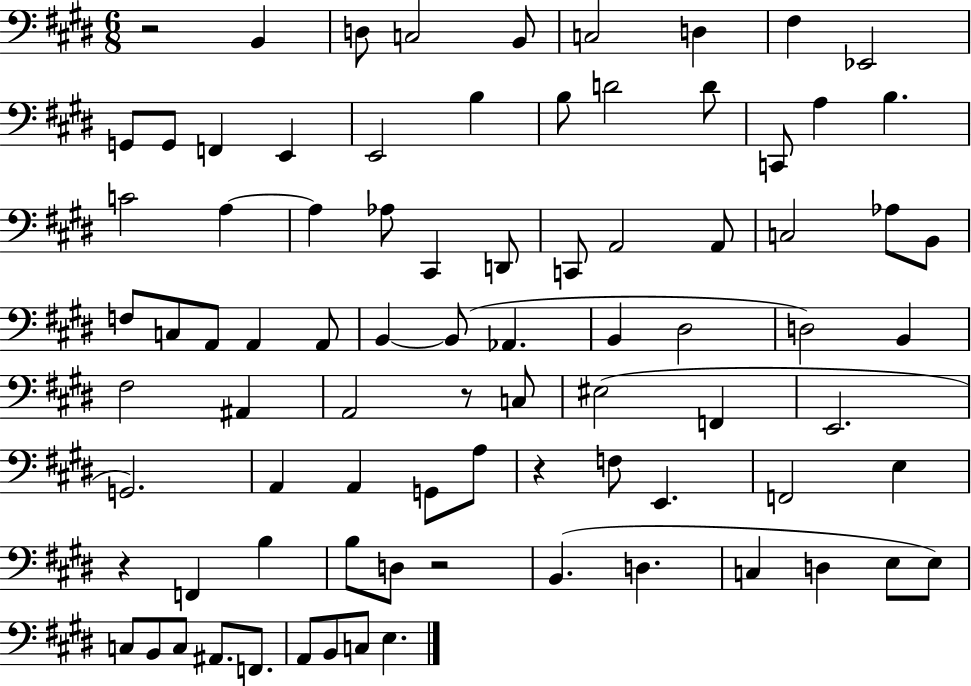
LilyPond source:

{
  \clef bass
  \numericTimeSignature
  \time 6/8
  \key e \major
  r2 b,4 | d8 c2 b,8 | c2 d4 | fis4 ees,2 | \break g,8 g,8 f,4 e,4 | e,2 b4 | b8 d'2 d'8 | c,8 a4 b4. | \break c'2 a4~ | a4 aes8 cis,4 d,8 | c,8 a,2 a,8 | c2 aes8 b,8 | \break f8 c8 a,8 a,4 a,8 | b,4~ b,8( aes,4. | b,4 dis2 | d2) b,4 | \break fis2 ais,4 | a,2 r8 c8 | eis2( f,4 | e,2. | \break g,2.) | a,4 a,4 g,8 a8 | r4 f8 e,4. | f,2 e4 | \break r4 f,4 b4 | b8 d8 r2 | b,4.( d4. | c4 d4 e8 e8) | \break c8 b,8 c8 ais,8. f,8. | a,8 b,8 c8 e4. | \bar "|."
}